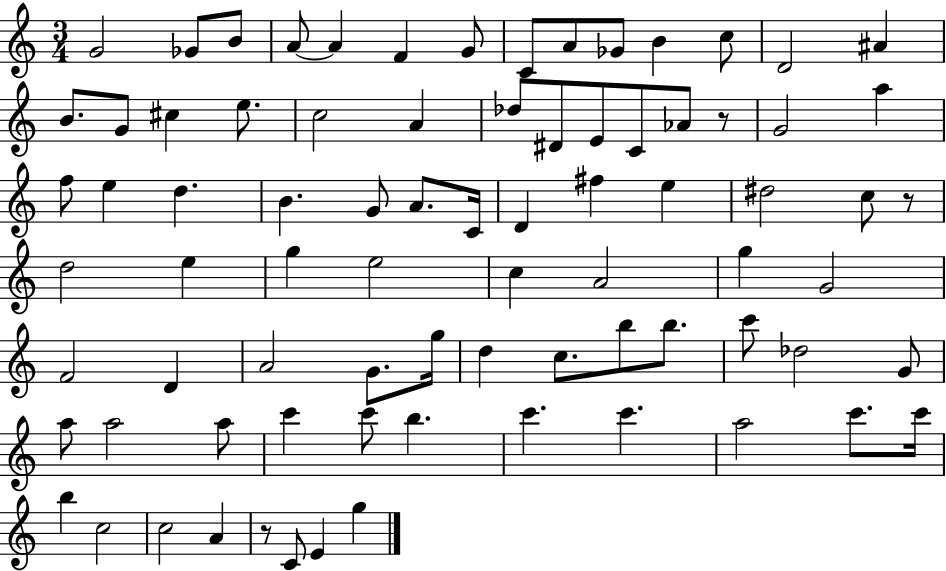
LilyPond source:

{
  \clef treble
  \numericTimeSignature
  \time 3/4
  \key c \major
  g'2 ges'8 b'8 | a'8~ a'4 f'4 g'8 | c'8 a'8 ges'8 b'4 c''8 | d'2 ais'4 | \break b'8. g'8 cis''4 e''8. | c''2 a'4 | des''8 dis'8 e'8 c'8 aes'8 r8 | g'2 a''4 | \break f''8 e''4 d''4. | b'4. g'8 a'8. c'16 | d'4 fis''4 e''4 | dis''2 c''8 r8 | \break d''2 e''4 | g''4 e''2 | c''4 a'2 | g''4 g'2 | \break f'2 d'4 | a'2 g'8. g''16 | d''4 c''8. b''8 b''8. | c'''8 des''2 g'8 | \break a''8 a''2 a''8 | c'''4 c'''8 b''4. | c'''4. c'''4. | a''2 c'''8. c'''16 | \break b''4 c''2 | c''2 a'4 | r8 c'8 e'4 g''4 | \bar "|."
}